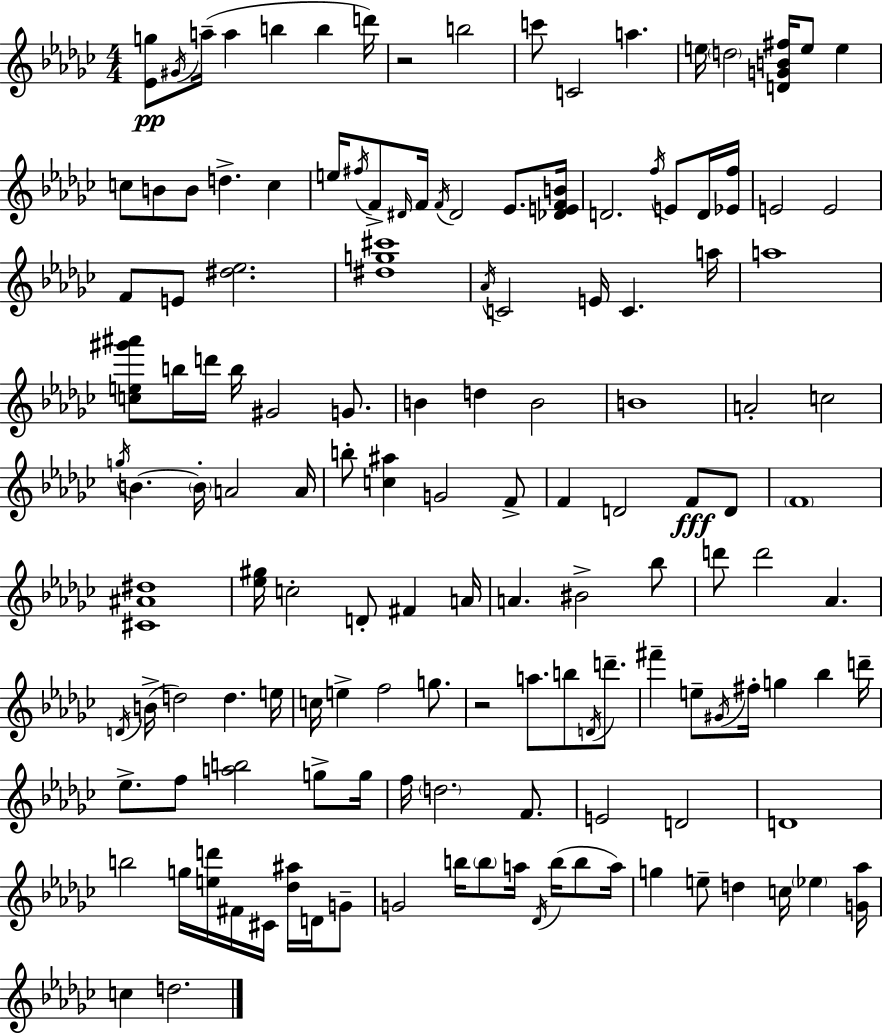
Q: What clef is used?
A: treble